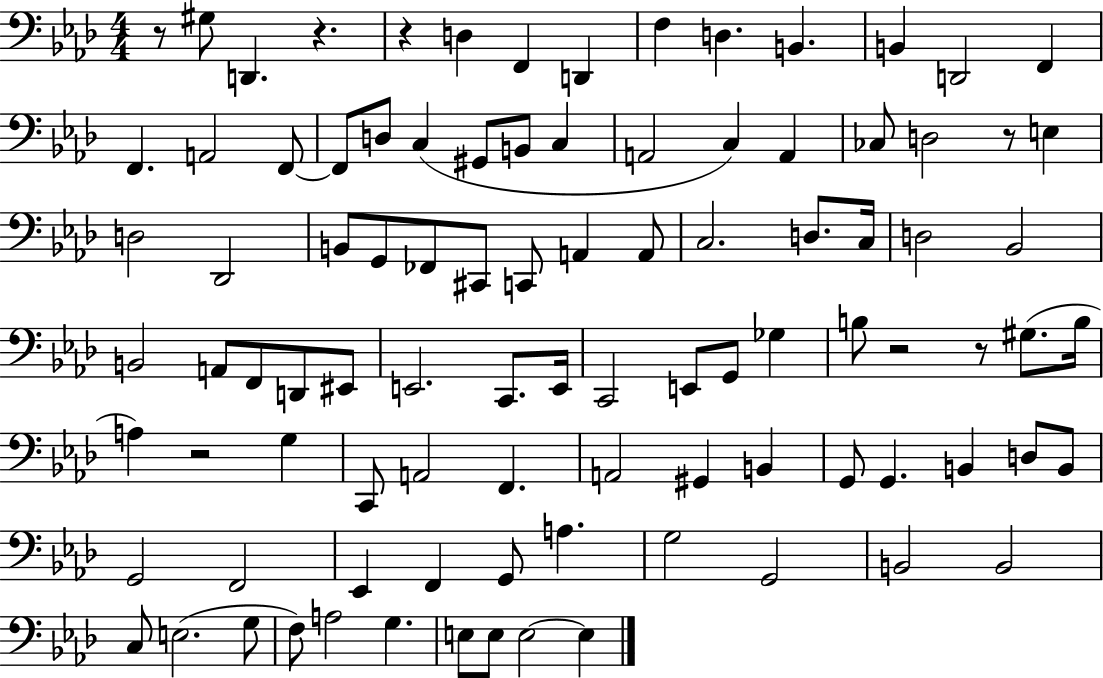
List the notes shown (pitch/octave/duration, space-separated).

R/e G#3/e D2/q. R/q. R/q D3/q F2/q D2/q F3/q D3/q. B2/q. B2/q D2/h F2/q F2/q. A2/h F2/e F2/e D3/e C3/q G#2/e B2/e C3/q A2/h C3/q A2/q Cb3/e D3/h R/e E3/q D3/h Db2/h B2/e G2/e Fb2/e C#2/e C2/e A2/q A2/e C3/h. D3/e. C3/s D3/h Bb2/h B2/h A2/e F2/e D2/e E#2/e E2/h. C2/e. E2/s C2/h E2/e G2/e Gb3/q B3/e R/h R/e G#3/e. B3/s A3/q R/h G3/q C2/e A2/h F2/q. A2/h G#2/q B2/q G2/e G2/q. B2/q D3/e B2/e G2/h F2/h Eb2/q F2/q G2/e A3/q. G3/h G2/h B2/h B2/h C3/e E3/h. G3/e F3/e A3/h G3/q. E3/e E3/e E3/h E3/q